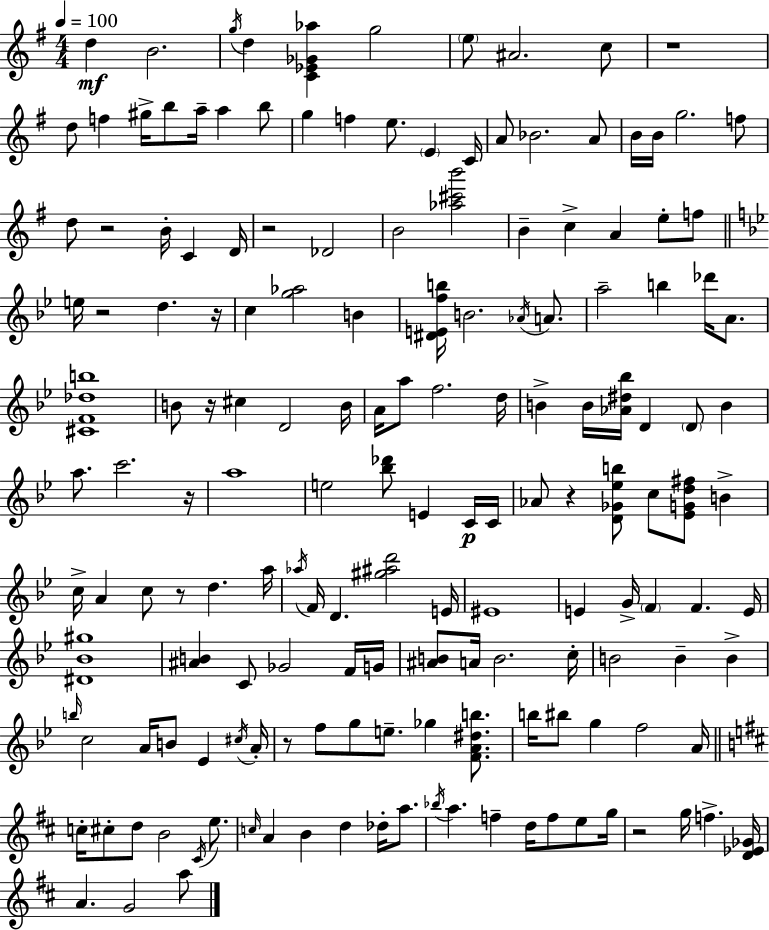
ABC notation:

X:1
T:
M:4/4
L:1/8
Q:1/4=100
K:Em
!mf!d2 B6 | {/g/2} d2 [C_E_G_a]2 =g4 | e ^A6 c | z8 |
d =f2 !accent!^g/2 b !tenuto!a/2 a2 b | g2 =f2 e3/2 E2 C/2 | A _B6 A | B/2 B/2 g6 =f |
d z4 .B/2 C2 D/2 | z4 _D4 | B4 [_a^c'b']4 | !tenuto!B2 !accent!c2 A2 .e =f ||
K:Bb
=e/2 z4 d3 z/2 | c2 [g_a]4 =B2 | [^D=Ef=b]/2 =B6 {/_A/2} =A3/2 | !tenuto!a4 =b2 _d'/2 A3/2 |
[^CF_d=b]8 | =B z/2 ^c2 D4 =B/2 | A/2 a f6 d/2 | !accent!=B2 =B/2 [_A^d_b]/2 =D2 =D =B2 |
a3/2 c'6 z/2 | a8 | =e4 [b_d'] =E2 !p!C/2 C/2 | _A z2 [D_Ge=b] c [E=Gd^f] !accent!=B2 |
!accent!c/2 A2 c z d3 a/2 | {/_a/2} F/2 D3 [^g^ad']4 =E/2 | ^E8 | =E2 !accent!G/2 F2 F3 =E/2 |
[^DB^g]8 | [^A=B]2 C _G4 F/2 =G/2 | [^A=B] =A/2 =B6 .c/2 | =B4 !tenuto!=B2 !accent!=B2 |
{=b/2} c4 A/2 =B E2 {/^c/2} .A/2 | z f g !tenuto!=e3/2 _g2 [FA^d=b]3/2 | =b/2 ^b g2 f4 A/2 ||
K:Bm
.=c/2 .^c d B4 {/^C/2} e3/2 | {=c/2} A2 B2 d2 ._d/2 a3/2 | {/_b/2} a3 !tenuto!=f2 d/2 =f e g/2 | z4 g/2 !accent!=f3 [D_E_G]/2 |
A3 G4 a |]